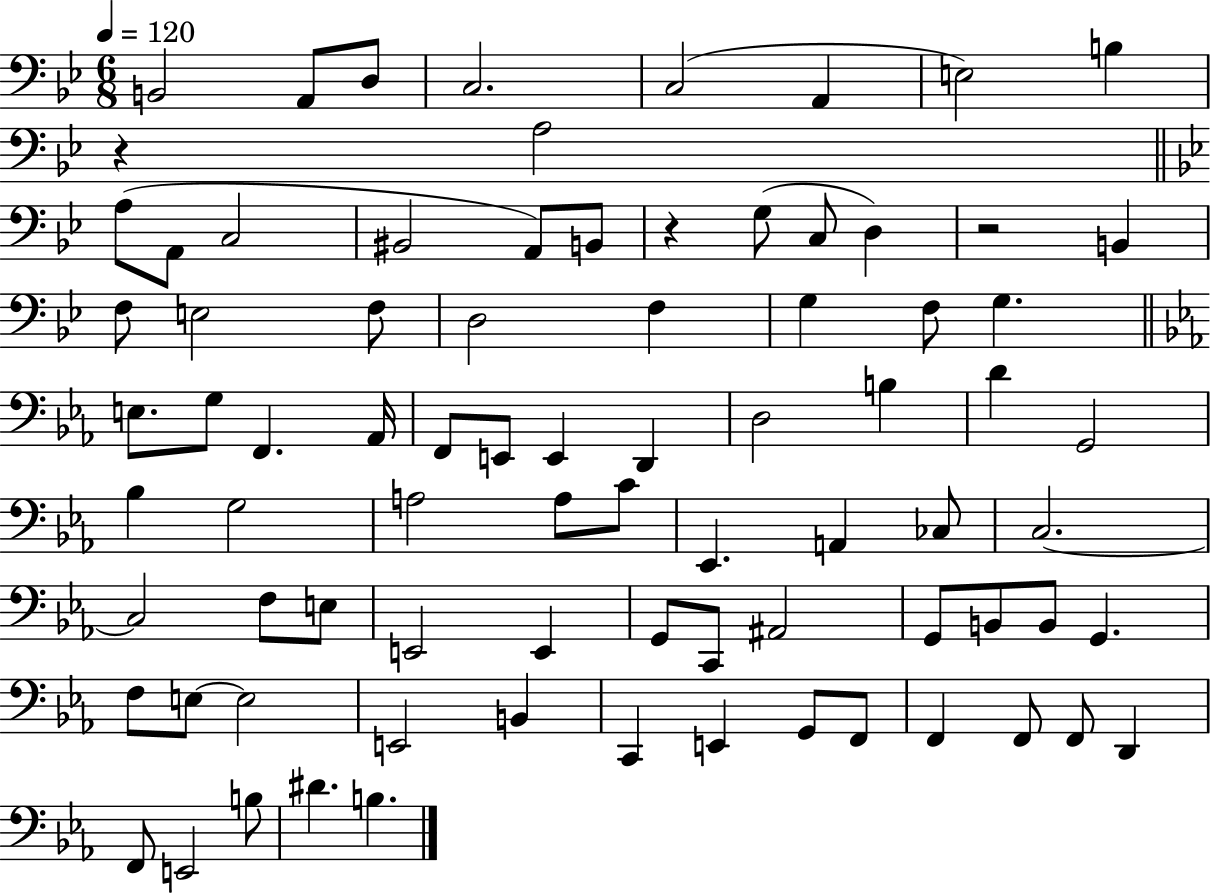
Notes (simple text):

B2/h A2/e D3/e C3/h. C3/h A2/q E3/h B3/q R/q A3/h A3/e A2/e C3/h B#2/h A2/e B2/e R/q G3/e C3/e D3/q R/h B2/q F3/e E3/h F3/e D3/h F3/q G3/q F3/e G3/q. E3/e. G3/e F2/q. Ab2/s F2/e E2/e E2/q D2/q D3/h B3/q D4/q G2/h Bb3/q G3/h A3/h A3/e C4/e Eb2/q. A2/q Cb3/e C3/h. C3/h F3/e E3/e E2/h E2/q G2/e C2/e A#2/h G2/e B2/e B2/e G2/q. F3/e E3/e E3/h E2/h B2/q C2/q E2/q G2/e F2/e F2/q F2/e F2/e D2/q F2/e E2/h B3/e D#4/q. B3/q.